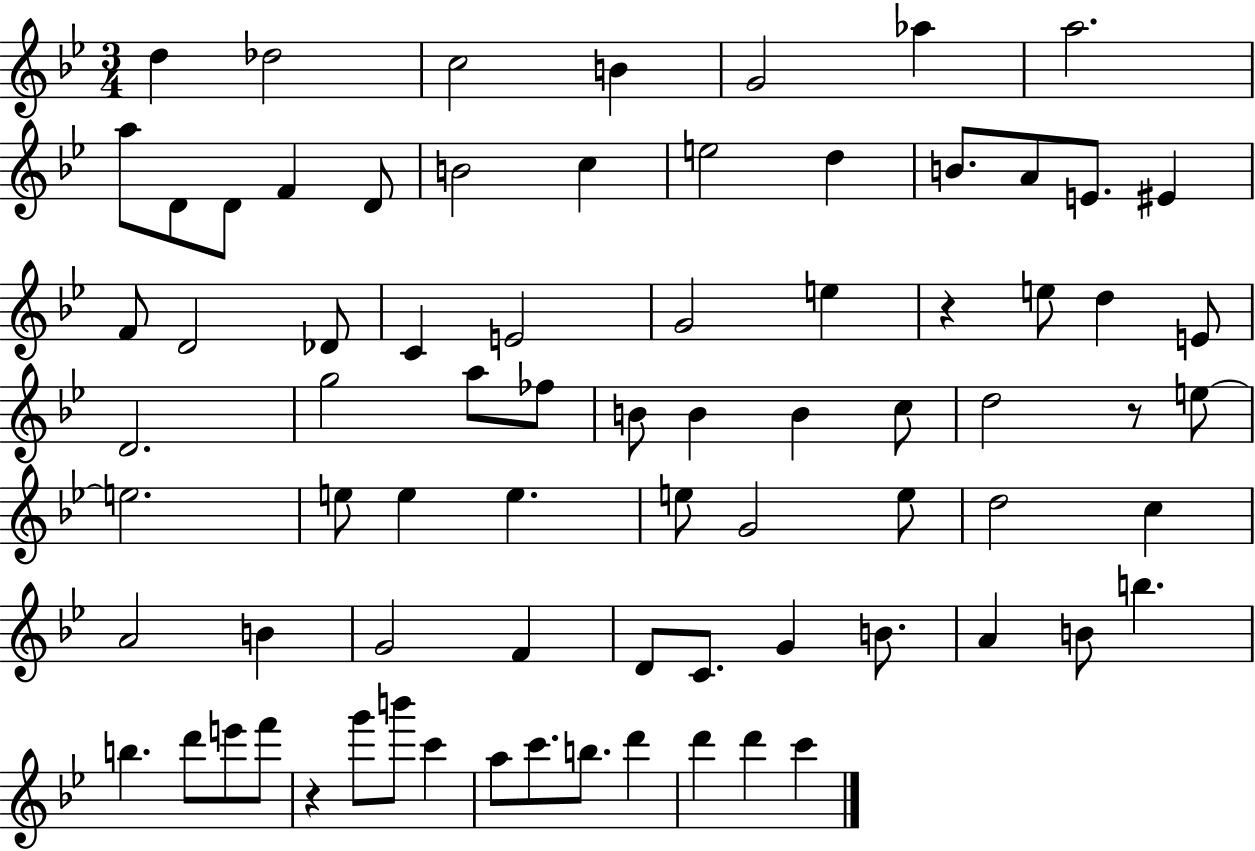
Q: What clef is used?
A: treble